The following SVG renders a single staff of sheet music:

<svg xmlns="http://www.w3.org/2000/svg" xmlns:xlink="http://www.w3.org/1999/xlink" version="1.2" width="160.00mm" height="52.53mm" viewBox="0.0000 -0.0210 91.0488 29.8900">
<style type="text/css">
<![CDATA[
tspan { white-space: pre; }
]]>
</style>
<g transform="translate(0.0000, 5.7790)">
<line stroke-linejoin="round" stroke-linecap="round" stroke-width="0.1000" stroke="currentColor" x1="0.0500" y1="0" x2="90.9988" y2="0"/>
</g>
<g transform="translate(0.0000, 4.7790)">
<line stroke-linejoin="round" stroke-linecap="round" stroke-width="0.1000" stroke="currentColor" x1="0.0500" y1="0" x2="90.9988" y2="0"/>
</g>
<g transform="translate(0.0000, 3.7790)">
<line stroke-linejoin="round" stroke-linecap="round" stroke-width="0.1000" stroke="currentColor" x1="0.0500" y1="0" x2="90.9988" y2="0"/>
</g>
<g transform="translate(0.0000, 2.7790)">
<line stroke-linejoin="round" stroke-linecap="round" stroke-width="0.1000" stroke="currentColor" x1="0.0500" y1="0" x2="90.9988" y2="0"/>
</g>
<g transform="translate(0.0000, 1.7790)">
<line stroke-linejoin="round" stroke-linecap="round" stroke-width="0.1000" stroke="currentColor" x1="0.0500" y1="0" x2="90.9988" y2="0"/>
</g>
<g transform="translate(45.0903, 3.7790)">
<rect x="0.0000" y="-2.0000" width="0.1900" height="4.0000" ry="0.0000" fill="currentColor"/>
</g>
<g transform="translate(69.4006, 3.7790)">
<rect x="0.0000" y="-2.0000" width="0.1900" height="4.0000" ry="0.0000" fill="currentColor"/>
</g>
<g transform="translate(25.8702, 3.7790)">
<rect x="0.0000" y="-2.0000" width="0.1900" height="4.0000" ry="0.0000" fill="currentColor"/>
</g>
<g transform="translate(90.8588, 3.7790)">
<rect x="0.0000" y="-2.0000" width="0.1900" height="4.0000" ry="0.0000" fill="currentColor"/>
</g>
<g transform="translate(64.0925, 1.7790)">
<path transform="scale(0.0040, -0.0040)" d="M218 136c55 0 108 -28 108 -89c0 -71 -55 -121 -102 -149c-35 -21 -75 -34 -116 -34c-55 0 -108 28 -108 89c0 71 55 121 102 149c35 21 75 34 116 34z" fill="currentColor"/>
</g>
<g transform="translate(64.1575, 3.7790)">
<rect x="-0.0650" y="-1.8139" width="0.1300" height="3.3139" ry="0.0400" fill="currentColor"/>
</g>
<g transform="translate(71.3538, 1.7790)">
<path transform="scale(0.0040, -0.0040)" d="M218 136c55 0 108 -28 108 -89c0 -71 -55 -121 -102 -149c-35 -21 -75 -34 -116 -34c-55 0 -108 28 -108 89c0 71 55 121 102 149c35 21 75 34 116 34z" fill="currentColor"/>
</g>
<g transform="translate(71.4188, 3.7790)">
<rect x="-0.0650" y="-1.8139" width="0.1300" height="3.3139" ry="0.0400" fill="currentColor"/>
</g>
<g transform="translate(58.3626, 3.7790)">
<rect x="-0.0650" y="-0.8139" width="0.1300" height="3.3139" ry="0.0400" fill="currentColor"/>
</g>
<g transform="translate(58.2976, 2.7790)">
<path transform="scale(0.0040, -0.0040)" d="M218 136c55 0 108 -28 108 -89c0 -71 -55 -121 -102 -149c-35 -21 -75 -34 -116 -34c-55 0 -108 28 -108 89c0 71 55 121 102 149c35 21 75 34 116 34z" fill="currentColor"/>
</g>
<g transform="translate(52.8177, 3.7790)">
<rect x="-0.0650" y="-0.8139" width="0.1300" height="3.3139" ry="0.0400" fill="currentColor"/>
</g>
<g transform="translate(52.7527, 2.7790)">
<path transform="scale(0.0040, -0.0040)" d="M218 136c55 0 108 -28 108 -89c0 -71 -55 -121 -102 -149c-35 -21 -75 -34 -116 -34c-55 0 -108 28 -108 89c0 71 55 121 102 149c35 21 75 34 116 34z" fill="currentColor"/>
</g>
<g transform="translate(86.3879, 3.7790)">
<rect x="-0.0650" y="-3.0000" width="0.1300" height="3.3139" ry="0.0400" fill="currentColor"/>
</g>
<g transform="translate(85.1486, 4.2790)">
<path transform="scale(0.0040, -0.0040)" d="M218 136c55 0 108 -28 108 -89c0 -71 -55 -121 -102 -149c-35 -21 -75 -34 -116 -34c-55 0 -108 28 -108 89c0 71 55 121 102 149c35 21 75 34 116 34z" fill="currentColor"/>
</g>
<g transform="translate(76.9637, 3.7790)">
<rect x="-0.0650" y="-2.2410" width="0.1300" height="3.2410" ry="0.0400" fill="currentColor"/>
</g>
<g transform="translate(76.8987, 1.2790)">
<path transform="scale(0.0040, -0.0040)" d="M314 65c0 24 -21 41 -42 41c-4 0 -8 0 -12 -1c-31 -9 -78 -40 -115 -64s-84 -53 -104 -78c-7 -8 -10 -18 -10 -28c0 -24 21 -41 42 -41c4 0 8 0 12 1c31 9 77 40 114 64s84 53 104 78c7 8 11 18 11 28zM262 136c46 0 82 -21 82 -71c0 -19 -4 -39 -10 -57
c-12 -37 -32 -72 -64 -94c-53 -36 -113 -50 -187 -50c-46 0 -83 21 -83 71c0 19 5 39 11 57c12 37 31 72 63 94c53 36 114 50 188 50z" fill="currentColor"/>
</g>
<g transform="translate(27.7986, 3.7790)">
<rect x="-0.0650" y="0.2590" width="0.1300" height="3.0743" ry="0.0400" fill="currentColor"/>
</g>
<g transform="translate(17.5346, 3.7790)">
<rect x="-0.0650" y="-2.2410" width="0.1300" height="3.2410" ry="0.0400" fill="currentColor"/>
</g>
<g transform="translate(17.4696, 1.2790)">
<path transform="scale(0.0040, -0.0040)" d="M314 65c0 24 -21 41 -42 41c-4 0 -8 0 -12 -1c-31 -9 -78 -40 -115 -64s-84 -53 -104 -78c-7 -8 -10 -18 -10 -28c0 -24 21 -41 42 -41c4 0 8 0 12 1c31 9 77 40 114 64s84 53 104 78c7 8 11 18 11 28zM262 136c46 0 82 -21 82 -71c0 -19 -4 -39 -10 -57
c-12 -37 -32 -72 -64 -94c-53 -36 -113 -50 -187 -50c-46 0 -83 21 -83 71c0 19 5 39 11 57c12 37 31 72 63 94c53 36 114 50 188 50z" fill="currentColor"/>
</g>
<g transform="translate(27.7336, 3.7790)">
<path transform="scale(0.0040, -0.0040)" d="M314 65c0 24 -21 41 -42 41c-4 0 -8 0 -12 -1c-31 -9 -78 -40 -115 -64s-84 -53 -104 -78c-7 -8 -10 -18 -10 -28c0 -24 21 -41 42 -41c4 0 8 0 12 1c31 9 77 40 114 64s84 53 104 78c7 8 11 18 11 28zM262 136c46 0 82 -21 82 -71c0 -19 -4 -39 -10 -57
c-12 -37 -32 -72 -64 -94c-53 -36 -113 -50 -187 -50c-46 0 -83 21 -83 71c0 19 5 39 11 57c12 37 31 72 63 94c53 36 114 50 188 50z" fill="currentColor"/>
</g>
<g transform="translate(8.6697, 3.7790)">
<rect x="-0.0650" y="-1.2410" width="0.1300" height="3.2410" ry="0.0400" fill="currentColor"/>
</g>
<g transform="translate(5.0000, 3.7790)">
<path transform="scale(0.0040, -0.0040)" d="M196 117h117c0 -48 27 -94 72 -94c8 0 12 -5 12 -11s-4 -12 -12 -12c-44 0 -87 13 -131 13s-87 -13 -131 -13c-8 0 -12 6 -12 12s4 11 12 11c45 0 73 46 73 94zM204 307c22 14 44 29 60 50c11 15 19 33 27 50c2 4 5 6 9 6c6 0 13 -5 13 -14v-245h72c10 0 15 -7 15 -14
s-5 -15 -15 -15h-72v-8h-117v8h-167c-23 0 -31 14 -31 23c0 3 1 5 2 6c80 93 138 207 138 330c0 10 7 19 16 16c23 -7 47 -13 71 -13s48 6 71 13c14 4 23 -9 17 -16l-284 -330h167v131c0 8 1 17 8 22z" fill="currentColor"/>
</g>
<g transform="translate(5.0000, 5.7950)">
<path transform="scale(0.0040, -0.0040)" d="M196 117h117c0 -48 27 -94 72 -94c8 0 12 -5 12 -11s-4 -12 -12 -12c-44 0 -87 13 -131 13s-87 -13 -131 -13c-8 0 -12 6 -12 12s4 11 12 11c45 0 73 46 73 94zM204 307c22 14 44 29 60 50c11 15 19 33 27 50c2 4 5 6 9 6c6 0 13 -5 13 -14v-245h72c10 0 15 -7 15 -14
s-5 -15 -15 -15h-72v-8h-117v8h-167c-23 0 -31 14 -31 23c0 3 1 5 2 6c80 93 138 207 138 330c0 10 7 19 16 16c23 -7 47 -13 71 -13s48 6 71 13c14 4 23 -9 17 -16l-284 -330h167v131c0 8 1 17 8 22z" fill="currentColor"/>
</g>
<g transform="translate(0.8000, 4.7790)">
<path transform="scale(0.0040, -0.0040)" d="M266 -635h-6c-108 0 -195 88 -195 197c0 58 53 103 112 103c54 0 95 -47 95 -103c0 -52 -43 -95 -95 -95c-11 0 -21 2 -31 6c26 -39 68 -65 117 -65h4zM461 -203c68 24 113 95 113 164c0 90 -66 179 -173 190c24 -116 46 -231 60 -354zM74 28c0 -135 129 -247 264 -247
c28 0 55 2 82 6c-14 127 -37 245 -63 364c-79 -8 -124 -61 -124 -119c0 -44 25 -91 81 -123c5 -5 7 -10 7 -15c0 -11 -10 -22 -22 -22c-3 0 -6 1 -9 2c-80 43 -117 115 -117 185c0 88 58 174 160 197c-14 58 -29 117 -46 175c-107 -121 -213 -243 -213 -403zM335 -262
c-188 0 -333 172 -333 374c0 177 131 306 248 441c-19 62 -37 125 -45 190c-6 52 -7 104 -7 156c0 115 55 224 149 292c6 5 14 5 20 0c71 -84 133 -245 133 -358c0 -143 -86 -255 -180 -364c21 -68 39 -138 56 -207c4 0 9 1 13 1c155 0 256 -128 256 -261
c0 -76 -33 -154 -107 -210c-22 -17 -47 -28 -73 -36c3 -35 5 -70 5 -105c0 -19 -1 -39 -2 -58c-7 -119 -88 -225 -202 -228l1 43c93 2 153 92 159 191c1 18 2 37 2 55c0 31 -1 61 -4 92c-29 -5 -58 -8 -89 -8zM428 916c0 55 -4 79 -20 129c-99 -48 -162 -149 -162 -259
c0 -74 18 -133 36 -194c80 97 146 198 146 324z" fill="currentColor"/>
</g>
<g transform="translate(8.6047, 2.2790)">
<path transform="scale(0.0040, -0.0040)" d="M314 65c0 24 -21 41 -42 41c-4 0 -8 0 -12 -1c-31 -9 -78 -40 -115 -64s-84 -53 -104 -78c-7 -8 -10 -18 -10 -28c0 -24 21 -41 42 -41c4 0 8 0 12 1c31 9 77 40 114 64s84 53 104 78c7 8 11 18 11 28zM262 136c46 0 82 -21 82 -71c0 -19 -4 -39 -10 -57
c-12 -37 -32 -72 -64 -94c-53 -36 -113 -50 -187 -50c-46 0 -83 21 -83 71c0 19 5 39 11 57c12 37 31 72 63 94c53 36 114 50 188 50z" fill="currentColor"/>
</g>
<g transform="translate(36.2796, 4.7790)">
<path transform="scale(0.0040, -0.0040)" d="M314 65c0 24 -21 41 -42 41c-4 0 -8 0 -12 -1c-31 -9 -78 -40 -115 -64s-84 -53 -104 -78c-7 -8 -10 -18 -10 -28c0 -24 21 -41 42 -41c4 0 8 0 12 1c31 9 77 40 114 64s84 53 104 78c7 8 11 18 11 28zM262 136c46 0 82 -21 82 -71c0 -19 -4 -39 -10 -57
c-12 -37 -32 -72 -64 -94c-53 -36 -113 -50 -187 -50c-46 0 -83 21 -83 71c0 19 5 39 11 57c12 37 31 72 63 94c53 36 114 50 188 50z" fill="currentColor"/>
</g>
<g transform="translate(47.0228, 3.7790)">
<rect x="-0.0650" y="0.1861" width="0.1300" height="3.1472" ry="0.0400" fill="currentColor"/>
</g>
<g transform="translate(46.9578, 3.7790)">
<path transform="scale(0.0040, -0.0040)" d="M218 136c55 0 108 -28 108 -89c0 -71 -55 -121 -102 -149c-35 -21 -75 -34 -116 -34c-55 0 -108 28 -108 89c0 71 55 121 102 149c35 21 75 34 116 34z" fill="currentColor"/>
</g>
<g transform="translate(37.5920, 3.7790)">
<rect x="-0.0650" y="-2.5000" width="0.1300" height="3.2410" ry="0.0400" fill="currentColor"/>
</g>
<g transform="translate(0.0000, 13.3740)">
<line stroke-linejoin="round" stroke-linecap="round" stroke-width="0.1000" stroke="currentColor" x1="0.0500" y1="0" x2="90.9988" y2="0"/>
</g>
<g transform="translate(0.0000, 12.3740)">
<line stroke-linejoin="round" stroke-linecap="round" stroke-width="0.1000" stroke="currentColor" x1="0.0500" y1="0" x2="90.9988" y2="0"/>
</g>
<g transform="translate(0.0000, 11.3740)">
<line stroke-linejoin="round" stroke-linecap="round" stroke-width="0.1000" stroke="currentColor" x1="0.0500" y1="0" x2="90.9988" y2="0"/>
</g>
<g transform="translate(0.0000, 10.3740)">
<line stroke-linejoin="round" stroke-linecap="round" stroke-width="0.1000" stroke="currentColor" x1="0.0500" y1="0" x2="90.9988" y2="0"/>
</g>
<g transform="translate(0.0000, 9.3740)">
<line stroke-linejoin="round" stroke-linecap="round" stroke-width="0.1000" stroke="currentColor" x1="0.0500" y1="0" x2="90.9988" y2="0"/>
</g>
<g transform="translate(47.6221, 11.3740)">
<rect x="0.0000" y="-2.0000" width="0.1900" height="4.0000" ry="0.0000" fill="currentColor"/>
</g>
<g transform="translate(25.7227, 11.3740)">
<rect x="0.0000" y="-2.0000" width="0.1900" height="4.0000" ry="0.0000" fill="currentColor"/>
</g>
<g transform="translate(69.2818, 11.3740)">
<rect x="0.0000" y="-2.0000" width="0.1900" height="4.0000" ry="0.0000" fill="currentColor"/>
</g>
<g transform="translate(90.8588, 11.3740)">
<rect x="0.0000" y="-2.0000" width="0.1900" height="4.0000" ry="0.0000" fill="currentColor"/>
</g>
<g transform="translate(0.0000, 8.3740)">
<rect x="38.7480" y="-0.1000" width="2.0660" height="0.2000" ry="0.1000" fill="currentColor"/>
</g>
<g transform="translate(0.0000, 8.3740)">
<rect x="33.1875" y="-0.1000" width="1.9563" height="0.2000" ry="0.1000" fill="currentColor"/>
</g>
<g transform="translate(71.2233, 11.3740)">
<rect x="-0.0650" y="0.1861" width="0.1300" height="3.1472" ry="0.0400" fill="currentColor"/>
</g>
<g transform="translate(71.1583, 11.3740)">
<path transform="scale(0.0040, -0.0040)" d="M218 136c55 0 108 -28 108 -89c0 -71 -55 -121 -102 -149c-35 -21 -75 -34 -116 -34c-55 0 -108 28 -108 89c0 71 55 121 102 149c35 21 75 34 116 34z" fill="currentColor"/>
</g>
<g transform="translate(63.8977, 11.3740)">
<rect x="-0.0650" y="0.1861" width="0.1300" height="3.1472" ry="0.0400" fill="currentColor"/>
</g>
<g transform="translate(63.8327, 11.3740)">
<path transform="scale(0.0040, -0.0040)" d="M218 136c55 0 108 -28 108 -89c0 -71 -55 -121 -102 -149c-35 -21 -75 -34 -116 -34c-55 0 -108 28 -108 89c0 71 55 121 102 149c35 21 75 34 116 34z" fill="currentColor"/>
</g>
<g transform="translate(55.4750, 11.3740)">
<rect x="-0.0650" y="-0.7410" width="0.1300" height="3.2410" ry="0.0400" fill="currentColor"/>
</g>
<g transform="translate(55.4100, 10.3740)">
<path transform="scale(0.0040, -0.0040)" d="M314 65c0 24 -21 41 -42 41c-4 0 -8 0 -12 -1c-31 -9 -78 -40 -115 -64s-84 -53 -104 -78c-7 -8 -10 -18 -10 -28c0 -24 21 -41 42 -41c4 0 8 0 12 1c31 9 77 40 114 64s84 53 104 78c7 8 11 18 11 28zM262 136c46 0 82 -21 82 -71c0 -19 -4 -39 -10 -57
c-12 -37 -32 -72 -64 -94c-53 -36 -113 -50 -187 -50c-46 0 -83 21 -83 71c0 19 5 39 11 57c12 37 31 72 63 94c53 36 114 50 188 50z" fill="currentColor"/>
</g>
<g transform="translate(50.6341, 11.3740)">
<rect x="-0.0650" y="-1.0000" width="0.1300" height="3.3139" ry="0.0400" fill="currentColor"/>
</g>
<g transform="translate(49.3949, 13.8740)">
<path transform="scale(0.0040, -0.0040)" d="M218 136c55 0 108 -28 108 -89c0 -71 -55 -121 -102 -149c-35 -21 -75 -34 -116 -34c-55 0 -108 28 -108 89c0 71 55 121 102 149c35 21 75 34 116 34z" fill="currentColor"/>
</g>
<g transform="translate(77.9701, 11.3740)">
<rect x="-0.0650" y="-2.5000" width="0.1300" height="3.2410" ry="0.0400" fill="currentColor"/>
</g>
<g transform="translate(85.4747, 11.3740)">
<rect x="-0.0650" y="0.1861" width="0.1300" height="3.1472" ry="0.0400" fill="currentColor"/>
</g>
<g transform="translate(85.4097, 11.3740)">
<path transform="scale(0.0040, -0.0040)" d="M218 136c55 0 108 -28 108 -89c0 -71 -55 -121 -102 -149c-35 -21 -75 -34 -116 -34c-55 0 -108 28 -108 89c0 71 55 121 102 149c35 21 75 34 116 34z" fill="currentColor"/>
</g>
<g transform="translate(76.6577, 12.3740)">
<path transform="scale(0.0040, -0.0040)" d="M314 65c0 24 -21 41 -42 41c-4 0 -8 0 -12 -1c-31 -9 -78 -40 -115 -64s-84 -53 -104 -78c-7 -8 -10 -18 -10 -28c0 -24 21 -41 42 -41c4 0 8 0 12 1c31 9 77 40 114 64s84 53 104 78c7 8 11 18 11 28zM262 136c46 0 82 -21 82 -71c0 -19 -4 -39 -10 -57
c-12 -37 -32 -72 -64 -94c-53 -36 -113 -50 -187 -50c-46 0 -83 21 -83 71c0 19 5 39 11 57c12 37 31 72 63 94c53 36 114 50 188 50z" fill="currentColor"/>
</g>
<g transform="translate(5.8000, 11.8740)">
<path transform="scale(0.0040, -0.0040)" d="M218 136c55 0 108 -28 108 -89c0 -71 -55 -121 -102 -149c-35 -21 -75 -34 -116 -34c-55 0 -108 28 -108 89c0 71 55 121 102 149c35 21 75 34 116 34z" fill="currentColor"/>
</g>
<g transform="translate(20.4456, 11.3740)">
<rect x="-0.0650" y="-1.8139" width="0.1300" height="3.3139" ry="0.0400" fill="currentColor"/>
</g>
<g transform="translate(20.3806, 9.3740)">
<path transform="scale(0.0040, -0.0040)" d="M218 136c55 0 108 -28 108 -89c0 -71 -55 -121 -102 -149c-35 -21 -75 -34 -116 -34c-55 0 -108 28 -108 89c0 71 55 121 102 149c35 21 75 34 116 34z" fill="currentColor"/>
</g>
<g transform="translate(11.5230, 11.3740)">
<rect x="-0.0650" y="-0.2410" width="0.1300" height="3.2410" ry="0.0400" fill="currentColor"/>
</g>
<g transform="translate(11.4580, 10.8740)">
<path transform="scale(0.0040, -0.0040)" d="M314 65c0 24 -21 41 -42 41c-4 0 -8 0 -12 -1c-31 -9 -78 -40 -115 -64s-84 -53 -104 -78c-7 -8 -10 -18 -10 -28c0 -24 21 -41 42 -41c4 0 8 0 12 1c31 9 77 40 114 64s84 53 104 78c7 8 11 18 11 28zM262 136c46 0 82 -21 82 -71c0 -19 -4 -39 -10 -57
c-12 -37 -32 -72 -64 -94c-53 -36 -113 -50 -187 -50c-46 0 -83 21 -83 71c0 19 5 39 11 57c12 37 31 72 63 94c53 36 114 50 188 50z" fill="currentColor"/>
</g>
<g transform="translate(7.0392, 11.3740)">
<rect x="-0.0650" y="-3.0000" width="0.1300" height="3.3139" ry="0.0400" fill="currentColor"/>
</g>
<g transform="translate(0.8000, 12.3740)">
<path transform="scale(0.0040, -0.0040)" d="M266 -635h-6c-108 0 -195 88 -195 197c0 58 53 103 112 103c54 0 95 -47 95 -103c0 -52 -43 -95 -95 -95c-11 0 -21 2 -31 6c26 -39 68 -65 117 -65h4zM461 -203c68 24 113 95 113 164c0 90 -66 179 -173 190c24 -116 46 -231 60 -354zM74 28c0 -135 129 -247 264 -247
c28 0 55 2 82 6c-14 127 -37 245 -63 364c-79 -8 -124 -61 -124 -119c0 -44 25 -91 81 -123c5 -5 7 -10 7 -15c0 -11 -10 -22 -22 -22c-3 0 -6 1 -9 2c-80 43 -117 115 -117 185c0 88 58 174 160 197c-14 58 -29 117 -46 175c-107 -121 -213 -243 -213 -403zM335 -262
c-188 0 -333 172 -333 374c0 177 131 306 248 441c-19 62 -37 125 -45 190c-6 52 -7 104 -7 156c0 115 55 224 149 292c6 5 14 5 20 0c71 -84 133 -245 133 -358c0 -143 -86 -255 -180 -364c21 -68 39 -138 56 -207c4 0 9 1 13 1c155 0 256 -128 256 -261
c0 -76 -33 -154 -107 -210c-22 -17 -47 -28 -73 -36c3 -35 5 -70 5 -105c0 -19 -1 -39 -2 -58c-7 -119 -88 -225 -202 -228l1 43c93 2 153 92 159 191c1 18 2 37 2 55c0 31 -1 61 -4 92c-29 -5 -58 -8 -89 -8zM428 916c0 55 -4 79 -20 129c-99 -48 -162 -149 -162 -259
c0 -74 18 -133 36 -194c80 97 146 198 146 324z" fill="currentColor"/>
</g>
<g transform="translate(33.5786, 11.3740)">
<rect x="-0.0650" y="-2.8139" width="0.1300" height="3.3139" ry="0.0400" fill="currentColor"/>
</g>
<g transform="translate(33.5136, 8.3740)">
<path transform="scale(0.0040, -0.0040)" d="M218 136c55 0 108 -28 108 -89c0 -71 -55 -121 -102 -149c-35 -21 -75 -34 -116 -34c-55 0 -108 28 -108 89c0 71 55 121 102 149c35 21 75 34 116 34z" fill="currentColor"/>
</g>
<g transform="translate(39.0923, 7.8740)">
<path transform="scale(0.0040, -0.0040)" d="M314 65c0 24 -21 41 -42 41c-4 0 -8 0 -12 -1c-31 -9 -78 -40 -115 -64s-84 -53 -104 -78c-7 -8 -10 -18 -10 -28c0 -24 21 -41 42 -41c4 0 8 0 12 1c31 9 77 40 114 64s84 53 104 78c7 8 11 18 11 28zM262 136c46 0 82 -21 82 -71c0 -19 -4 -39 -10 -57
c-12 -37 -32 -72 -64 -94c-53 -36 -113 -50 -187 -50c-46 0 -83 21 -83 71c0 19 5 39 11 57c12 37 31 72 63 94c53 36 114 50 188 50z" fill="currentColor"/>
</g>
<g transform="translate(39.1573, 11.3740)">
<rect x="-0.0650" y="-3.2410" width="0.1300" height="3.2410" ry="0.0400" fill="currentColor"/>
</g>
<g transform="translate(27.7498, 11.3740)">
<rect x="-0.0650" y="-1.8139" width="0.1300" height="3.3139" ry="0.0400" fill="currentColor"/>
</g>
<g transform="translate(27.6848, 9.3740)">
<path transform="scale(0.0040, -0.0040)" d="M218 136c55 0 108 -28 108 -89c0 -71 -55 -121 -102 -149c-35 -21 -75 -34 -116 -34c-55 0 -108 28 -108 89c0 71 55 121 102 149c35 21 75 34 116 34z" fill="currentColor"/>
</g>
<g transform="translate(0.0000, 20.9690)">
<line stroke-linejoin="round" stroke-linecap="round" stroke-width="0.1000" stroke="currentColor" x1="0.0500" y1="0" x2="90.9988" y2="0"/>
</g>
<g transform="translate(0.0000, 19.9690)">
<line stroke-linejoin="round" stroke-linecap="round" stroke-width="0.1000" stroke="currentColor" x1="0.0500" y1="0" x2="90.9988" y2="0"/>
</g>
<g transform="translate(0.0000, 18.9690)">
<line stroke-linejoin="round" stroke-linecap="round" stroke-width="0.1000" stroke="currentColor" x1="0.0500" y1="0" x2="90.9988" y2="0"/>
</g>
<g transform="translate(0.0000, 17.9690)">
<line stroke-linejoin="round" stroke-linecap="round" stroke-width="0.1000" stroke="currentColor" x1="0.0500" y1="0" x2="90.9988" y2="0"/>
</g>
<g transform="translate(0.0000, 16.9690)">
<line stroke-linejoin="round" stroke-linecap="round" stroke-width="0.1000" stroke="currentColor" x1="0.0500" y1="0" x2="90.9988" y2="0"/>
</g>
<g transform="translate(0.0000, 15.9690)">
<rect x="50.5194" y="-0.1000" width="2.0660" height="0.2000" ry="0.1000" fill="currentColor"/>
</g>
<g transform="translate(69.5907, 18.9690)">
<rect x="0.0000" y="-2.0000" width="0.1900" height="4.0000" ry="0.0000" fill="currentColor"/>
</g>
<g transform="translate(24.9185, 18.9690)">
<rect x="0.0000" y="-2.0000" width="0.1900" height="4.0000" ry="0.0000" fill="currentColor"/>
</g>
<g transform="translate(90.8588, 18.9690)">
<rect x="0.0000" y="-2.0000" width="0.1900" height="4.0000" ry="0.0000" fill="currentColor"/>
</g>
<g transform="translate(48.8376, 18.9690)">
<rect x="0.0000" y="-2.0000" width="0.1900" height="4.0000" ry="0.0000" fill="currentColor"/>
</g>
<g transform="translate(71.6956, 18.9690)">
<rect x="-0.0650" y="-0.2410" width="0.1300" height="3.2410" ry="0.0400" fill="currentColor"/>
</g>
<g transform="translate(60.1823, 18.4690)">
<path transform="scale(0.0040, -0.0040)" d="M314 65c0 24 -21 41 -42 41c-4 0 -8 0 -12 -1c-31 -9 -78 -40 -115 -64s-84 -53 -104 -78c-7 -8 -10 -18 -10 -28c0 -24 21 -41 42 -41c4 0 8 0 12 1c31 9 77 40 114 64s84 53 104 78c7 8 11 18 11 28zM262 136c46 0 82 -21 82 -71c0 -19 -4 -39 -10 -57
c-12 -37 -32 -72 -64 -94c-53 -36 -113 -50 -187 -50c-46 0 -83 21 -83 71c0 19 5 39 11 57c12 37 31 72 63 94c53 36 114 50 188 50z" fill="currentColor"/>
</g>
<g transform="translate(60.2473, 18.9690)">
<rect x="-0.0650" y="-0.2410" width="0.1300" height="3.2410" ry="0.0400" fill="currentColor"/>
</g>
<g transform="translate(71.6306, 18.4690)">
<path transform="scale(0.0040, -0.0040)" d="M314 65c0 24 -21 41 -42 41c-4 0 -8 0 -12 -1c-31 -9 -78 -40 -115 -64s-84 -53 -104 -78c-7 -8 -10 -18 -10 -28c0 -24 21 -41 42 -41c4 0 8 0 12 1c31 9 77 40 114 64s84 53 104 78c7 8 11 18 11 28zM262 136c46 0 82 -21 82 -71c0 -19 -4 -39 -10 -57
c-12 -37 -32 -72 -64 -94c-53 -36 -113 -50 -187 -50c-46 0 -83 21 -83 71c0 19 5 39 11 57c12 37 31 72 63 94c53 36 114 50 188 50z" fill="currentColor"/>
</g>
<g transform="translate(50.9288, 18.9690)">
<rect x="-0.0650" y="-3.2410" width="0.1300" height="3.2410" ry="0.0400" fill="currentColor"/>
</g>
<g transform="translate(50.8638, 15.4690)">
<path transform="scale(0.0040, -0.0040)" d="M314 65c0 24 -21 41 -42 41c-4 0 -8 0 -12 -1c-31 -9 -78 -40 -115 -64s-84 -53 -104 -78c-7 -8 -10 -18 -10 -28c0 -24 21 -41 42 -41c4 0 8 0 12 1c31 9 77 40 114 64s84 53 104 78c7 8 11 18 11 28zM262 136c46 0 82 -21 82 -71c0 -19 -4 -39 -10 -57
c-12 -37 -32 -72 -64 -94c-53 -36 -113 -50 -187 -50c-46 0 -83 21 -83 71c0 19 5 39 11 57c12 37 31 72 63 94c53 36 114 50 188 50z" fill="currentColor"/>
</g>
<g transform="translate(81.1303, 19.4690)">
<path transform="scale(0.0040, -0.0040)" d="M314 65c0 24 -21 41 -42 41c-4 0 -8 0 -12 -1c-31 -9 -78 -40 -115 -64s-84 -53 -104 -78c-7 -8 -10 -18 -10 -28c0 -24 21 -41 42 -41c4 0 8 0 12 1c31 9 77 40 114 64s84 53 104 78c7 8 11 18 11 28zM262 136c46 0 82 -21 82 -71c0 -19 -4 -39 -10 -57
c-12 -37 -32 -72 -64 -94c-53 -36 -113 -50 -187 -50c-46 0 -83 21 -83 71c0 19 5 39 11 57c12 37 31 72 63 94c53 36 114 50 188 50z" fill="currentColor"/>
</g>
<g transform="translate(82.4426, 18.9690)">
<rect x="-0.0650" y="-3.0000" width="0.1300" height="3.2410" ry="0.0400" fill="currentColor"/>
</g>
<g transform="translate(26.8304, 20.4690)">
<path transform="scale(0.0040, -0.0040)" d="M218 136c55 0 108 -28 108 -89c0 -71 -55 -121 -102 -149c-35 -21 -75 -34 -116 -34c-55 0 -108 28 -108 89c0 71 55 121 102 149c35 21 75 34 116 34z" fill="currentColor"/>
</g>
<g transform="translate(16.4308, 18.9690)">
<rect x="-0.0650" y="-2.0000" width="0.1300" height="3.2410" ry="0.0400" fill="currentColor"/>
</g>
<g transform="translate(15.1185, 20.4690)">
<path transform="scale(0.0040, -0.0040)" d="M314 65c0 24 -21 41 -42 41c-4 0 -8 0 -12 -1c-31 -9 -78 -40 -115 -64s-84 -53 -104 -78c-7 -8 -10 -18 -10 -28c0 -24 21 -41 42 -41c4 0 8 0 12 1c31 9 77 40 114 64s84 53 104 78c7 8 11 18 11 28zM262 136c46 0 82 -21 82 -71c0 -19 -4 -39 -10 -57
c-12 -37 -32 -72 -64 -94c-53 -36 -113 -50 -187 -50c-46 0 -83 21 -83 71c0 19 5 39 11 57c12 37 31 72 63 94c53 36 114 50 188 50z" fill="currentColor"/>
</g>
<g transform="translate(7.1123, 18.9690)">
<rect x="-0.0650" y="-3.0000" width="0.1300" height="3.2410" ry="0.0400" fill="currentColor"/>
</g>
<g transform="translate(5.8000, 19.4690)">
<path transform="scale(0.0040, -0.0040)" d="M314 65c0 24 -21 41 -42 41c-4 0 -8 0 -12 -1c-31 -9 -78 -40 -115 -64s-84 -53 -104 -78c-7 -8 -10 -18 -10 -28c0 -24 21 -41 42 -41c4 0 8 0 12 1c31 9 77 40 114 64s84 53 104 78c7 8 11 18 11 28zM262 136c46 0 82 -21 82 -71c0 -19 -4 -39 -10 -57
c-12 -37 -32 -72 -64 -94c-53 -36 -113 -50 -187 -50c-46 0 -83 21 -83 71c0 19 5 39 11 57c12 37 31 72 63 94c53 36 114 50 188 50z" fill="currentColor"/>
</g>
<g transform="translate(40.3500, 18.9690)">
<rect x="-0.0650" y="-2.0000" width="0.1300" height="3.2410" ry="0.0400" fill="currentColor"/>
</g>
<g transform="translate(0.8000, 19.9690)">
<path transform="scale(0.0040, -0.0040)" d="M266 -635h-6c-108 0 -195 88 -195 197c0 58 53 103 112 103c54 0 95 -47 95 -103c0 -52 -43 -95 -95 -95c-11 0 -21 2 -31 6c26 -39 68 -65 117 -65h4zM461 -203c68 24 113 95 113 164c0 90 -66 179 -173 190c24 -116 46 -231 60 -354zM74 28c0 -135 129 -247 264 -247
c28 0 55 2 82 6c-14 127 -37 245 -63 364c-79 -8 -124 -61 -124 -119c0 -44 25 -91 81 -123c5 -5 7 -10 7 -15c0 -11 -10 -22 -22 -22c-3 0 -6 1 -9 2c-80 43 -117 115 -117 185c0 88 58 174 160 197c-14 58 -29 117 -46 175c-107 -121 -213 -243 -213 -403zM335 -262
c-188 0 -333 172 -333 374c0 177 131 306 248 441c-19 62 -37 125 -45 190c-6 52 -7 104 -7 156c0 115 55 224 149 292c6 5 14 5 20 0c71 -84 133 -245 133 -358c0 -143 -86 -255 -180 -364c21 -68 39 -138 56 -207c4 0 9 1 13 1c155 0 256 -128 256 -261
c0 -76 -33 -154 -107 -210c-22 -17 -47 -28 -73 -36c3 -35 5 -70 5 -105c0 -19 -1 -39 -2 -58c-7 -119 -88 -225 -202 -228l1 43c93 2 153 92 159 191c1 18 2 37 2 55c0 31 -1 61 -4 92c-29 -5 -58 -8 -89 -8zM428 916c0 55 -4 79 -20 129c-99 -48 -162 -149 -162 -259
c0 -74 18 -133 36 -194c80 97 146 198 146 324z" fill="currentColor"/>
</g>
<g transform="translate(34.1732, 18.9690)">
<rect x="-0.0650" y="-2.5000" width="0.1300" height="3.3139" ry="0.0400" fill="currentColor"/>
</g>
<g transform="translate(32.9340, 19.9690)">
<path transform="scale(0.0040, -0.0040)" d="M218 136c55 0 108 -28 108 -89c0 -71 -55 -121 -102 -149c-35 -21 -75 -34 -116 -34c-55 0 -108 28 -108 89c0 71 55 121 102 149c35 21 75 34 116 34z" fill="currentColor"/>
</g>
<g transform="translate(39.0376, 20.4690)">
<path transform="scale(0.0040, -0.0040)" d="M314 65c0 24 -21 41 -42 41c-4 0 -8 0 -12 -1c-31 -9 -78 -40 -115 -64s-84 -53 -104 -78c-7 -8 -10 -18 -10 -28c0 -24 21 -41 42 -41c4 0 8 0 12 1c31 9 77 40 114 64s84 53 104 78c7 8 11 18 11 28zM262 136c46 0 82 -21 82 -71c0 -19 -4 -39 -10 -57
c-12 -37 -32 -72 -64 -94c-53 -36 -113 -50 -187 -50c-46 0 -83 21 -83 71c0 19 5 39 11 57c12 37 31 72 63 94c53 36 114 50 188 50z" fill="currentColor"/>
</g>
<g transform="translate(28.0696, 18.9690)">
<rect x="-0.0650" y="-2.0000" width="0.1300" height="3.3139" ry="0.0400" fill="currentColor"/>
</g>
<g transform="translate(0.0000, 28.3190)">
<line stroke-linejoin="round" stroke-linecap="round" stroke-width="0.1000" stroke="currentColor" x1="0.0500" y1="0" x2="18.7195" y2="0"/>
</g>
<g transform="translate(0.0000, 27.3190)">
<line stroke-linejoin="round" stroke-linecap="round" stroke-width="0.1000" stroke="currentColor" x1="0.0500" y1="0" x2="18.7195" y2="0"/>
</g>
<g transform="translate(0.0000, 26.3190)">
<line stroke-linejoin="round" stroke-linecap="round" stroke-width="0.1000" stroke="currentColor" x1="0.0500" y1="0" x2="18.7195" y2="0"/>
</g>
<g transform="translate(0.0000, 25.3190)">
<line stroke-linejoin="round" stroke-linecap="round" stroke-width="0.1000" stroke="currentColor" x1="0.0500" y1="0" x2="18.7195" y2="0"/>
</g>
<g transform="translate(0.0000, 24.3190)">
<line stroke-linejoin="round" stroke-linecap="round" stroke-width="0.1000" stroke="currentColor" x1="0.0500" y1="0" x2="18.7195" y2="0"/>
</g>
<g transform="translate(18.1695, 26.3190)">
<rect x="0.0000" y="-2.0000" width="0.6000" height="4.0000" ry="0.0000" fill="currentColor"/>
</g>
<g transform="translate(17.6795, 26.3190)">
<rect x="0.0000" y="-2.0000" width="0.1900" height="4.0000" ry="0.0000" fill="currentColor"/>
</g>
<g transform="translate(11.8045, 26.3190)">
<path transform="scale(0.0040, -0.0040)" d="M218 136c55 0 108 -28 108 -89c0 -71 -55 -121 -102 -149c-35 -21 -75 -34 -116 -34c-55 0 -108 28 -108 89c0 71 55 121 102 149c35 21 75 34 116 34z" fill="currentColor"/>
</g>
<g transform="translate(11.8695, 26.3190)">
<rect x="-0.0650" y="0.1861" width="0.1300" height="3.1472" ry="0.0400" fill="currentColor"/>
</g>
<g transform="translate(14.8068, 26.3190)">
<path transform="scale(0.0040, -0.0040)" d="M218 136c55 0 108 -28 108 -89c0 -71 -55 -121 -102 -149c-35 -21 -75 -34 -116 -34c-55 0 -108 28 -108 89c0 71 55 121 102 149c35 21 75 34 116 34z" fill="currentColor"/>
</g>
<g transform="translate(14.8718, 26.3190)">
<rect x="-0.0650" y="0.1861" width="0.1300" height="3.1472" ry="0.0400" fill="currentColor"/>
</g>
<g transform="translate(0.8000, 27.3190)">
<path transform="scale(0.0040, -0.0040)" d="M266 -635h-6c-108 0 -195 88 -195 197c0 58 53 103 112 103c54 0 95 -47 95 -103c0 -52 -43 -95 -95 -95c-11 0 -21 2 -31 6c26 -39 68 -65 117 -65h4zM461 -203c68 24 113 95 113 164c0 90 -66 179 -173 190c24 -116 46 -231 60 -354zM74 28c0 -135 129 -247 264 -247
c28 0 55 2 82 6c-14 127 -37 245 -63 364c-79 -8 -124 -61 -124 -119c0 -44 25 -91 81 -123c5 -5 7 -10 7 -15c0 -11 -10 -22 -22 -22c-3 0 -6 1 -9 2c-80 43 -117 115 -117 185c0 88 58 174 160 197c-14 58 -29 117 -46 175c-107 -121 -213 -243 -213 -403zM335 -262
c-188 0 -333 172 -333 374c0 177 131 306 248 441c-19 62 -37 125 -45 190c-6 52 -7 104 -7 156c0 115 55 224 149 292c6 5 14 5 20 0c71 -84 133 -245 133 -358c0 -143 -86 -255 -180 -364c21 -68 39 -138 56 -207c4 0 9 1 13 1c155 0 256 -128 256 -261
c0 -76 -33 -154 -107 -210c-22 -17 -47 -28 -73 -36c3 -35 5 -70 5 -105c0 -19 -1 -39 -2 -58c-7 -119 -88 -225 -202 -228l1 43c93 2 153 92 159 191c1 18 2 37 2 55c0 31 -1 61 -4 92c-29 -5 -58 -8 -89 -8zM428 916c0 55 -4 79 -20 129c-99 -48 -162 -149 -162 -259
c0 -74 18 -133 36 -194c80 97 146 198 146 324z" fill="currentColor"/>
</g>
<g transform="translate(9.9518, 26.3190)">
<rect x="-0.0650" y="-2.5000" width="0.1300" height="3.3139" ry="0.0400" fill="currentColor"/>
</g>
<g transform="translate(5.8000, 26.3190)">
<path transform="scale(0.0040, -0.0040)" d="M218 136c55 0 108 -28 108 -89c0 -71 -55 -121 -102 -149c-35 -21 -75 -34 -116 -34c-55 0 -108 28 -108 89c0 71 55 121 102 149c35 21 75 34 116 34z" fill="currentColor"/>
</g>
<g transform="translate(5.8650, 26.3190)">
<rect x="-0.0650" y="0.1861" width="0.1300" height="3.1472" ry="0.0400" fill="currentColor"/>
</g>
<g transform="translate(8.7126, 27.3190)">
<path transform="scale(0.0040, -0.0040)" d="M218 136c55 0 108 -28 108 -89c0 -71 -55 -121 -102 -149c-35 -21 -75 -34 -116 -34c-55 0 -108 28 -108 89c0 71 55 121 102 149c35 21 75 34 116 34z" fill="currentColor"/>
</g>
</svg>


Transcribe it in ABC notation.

X:1
T:
M:4/4
L:1/8
K:C
e4 g4 | B4 G4 | B2 d2 d2 f2 | f2 g4 A2 |
A2 c4 f2 | f2 a2 b4 | D2 d4 B2 | B2 G4 B2 |
A4 F4 | F2 G2 F4 | b4 c4 | c4 A4 |
B2 G2 B2 B2 |]